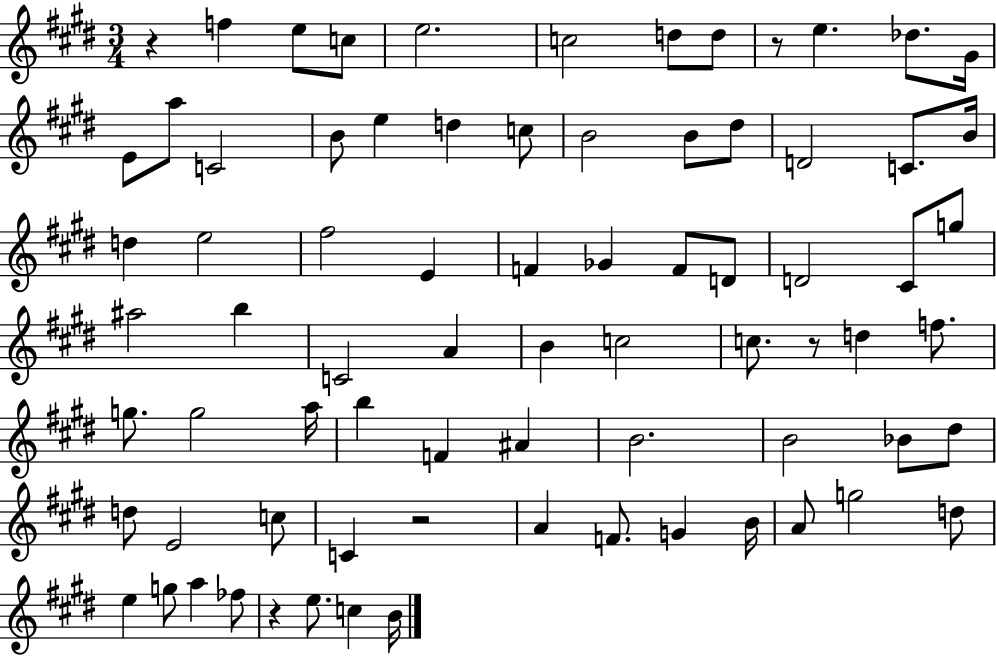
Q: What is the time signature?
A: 3/4